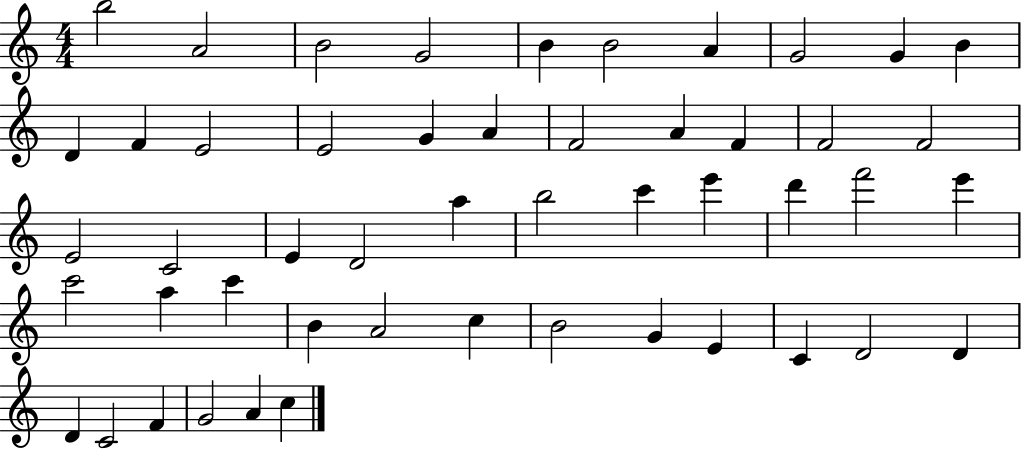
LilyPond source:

{
  \clef treble
  \numericTimeSignature
  \time 4/4
  \key c \major
  b''2 a'2 | b'2 g'2 | b'4 b'2 a'4 | g'2 g'4 b'4 | \break d'4 f'4 e'2 | e'2 g'4 a'4 | f'2 a'4 f'4 | f'2 f'2 | \break e'2 c'2 | e'4 d'2 a''4 | b''2 c'''4 e'''4 | d'''4 f'''2 e'''4 | \break c'''2 a''4 c'''4 | b'4 a'2 c''4 | b'2 g'4 e'4 | c'4 d'2 d'4 | \break d'4 c'2 f'4 | g'2 a'4 c''4 | \bar "|."
}